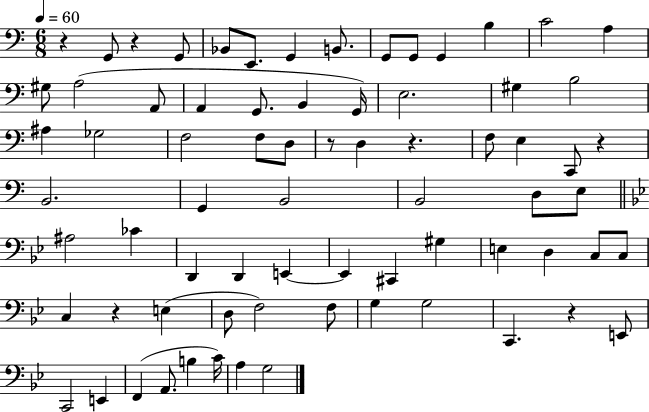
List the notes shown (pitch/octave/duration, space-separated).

R/q G2/e R/q G2/e Bb2/e E2/e. G2/q B2/e. G2/e G2/e G2/q B3/q C4/h A3/q G#3/e A3/h A2/e A2/q G2/e. B2/q G2/s E3/h. G#3/q B3/h A#3/q Gb3/h F3/h F3/e D3/e R/e D3/q R/q. F3/e E3/q C2/e R/q B2/h. G2/q B2/h B2/h D3/e E3/e A#3/h Cb4/q D2/q D2/q E2/q E2/q C#2/q G#3/q E3/q D3/q C3/e C3/e C3/q R/q E3/q D3/e F3/h F3/e G3/q G3/h C2/q. R/q E2/e C2/h E2/q F2/q A2/e. B3/q C4/s A3/q G3/h